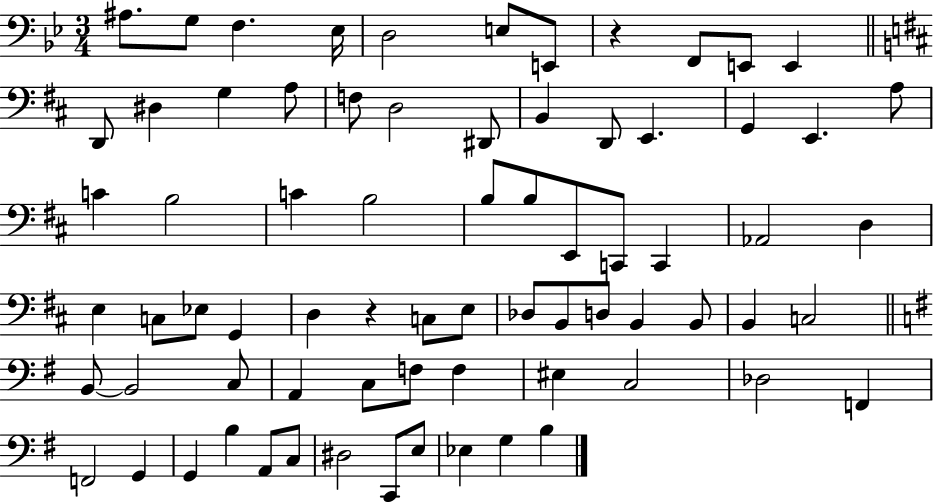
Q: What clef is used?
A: bass